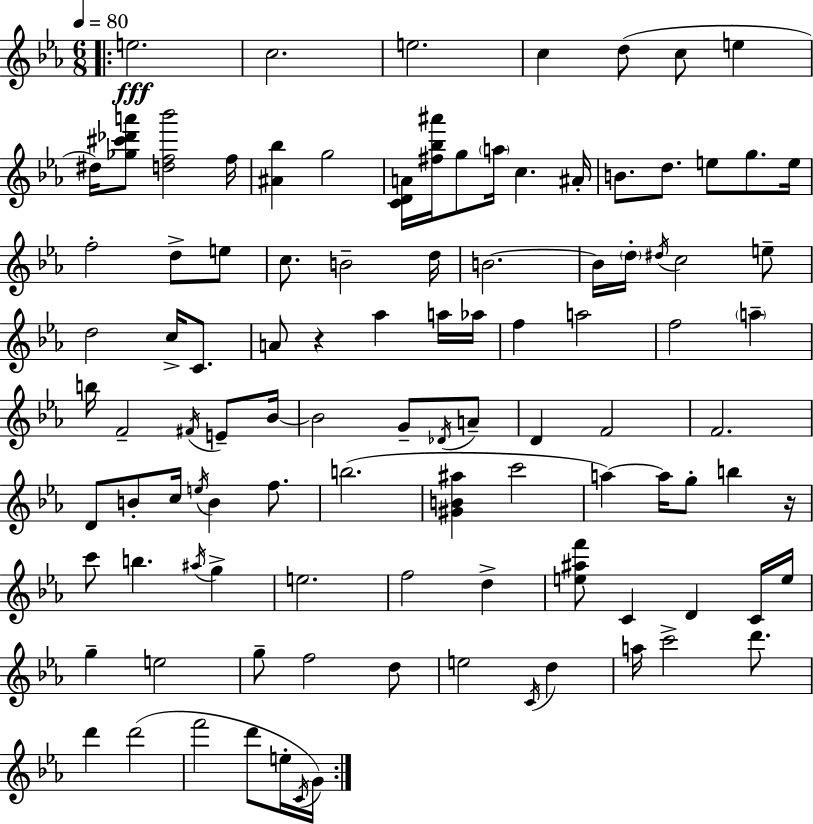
E5/h. C5/h. E5/h. C5/q D5/e C5/e E5/q D#5/s [Gb5,C#6,Db6,A6]/e [D5,F5,Bb6]/h F5/s [A#4,Bb5]/q G5/h [C4,D4,A4]/s [F#5,Bb5,A#6]/s G5/e A5/s C5/q. A#4/s B4/e. D5/e. E5/e G5/e. E5/s F5/h D5/e E5/e C5/e. B4/h D5/s B4/h. B4/s D5/s {D#5/s} C5/h E5/e D5/h C5/s C4/e. A4/e R/q Ab5/q A5/s Ab5/s F5/q A5/h F5/h A5/q B5/s F4/h {F#4/s} E4/e Bb4/s Bb4/h G4/e {Db4/s} A4/e D4/q F4/h F4/h. D4/e B4/e C5/s {E5/s} B4/q F5/e. B5/h. [G#4,B4,A#5]/q C6/h A5/q A5/s G5/e B5/q R/s C6/e B5/q. {A#5/s} G5/q E5/h. F5/h D5/q [E5,A#5,F6]/e C4/q D4/q C4/s E5/s G5/q E5/h G5/e F5/h D5/e E5/h {C4/s} D5/q A5/s C6/h D6/e. D6/q D6/h F6/h D6/e E5/s {C4/s} G4/s